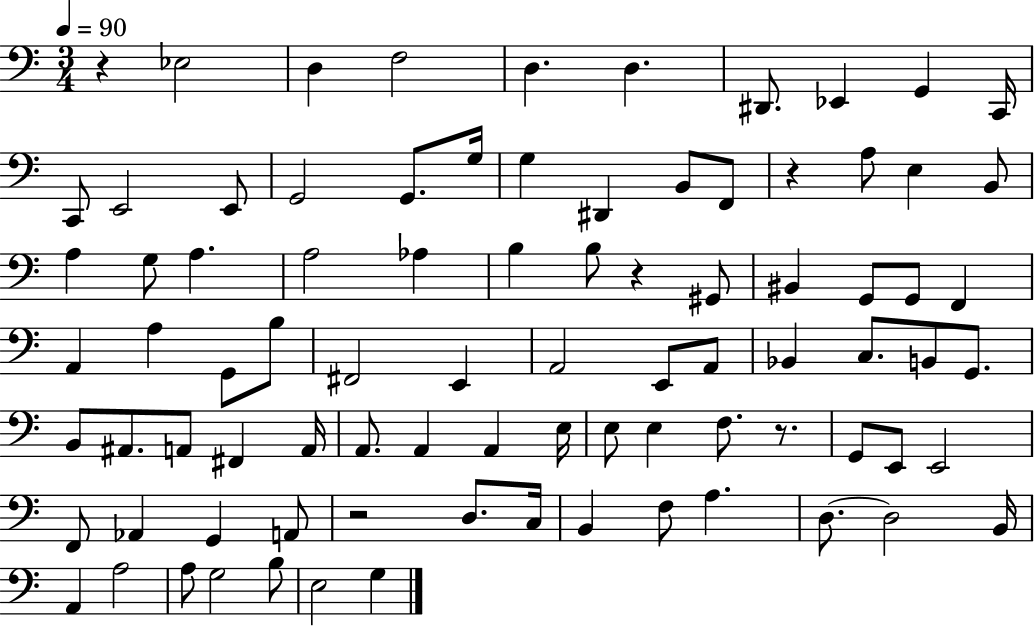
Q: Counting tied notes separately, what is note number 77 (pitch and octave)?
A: A3